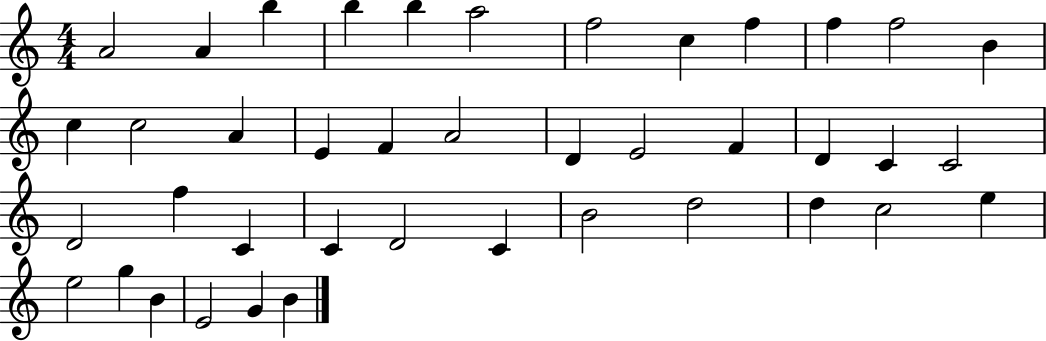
A4/h A4/q B5/q B5/q B5/q A5/h F5/h C5/q F5/q F5/q F5/h B4/q C5/q C5/h A4/q E4/q F4/q A4/h D4/q E4/h F4/q D4/q C4/q C4/h D4/h F5/q C4/q C4/q D4/h C4/q B4/h D5/h D5/q C5/h E5/q E5/h G5/q B4/q E4/h G4/q B4/q